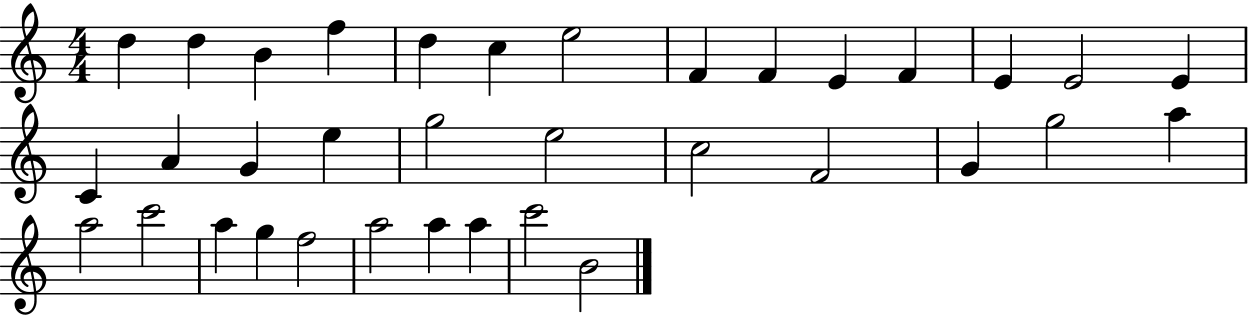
{
  \clef treble
  \numericTimeSignature
  \time 4/4
  \key c \major
  d''4 d''4 b'4 f''4 | d''4 c''4 e''2 | f'4 f'4 e'4 f'4 | e'4 e'2 e'4 | \break c'4 a'4 g'4 e''4 | g''2 e''2 | c''2 f'2 | g'4 g''2 a''4 | \break a''2 c'''2 | a''4 g''4 f''2 | a''2 a''4 a''4 | c'''2 b'2 | \break \bar "|."
}